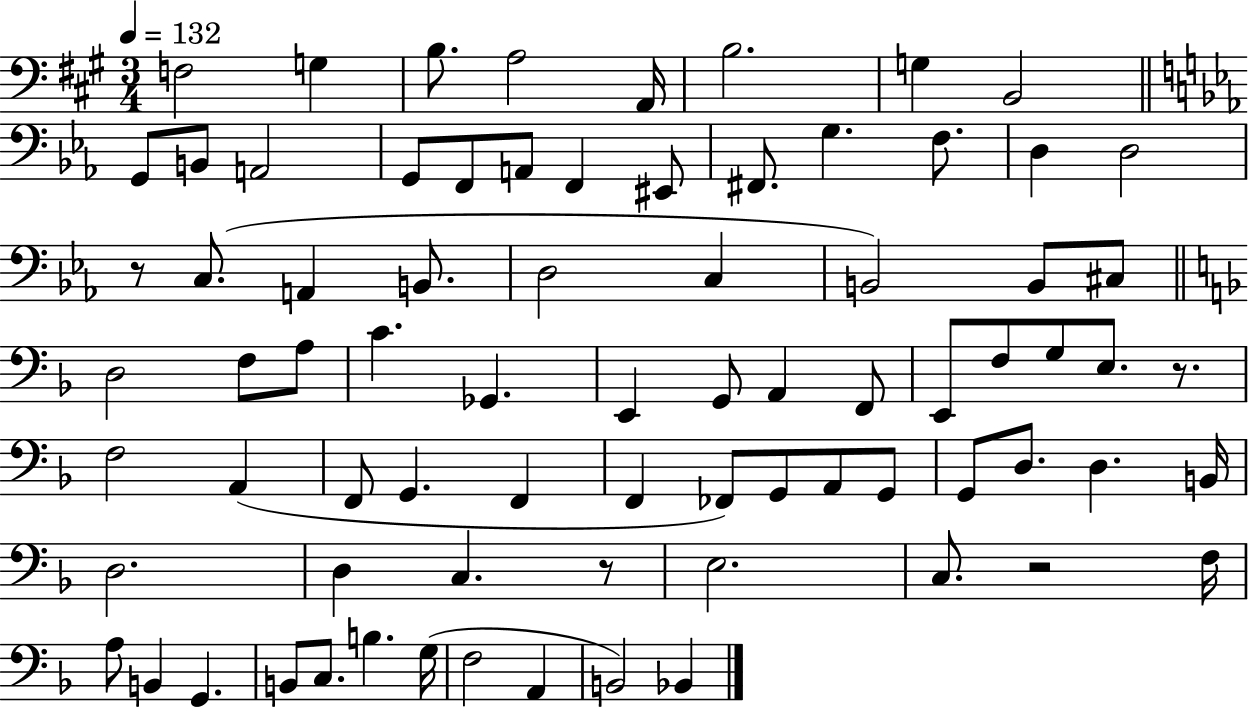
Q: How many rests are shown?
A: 4